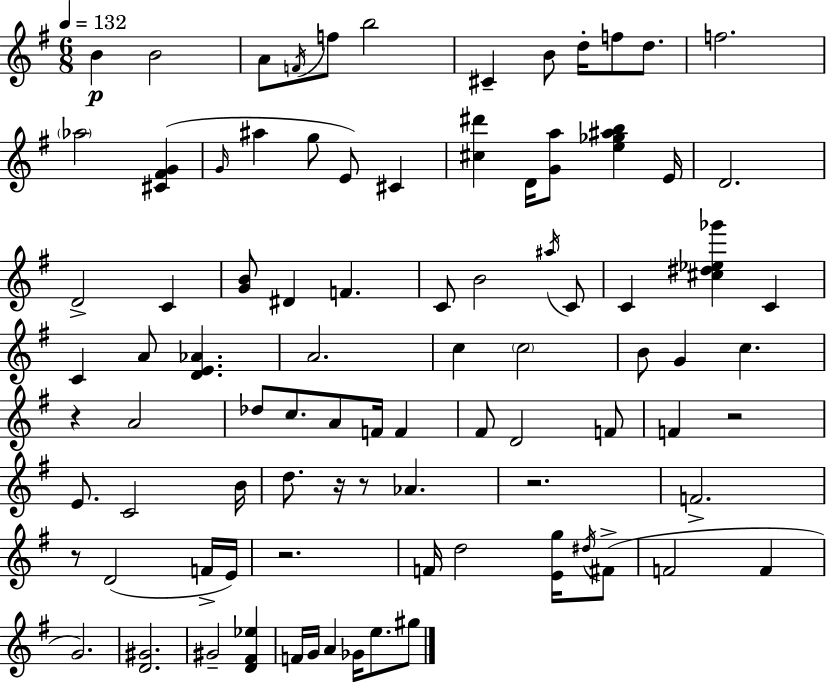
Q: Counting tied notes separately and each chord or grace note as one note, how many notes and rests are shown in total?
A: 89